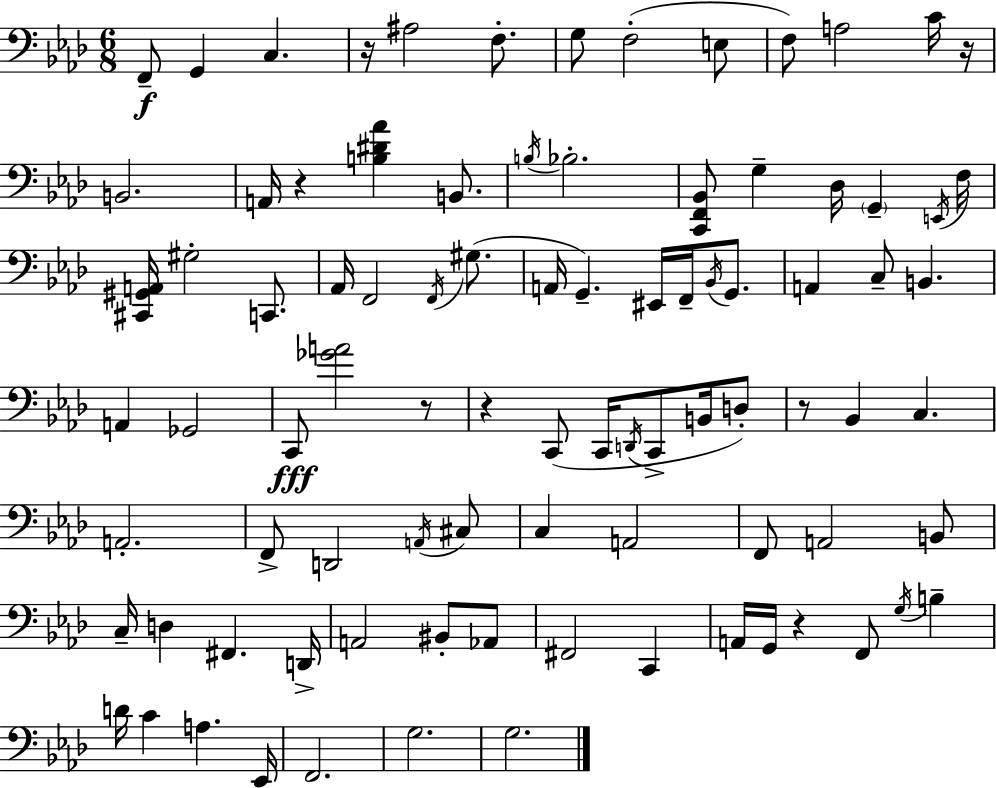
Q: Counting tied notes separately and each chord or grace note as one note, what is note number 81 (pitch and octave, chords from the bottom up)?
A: G3